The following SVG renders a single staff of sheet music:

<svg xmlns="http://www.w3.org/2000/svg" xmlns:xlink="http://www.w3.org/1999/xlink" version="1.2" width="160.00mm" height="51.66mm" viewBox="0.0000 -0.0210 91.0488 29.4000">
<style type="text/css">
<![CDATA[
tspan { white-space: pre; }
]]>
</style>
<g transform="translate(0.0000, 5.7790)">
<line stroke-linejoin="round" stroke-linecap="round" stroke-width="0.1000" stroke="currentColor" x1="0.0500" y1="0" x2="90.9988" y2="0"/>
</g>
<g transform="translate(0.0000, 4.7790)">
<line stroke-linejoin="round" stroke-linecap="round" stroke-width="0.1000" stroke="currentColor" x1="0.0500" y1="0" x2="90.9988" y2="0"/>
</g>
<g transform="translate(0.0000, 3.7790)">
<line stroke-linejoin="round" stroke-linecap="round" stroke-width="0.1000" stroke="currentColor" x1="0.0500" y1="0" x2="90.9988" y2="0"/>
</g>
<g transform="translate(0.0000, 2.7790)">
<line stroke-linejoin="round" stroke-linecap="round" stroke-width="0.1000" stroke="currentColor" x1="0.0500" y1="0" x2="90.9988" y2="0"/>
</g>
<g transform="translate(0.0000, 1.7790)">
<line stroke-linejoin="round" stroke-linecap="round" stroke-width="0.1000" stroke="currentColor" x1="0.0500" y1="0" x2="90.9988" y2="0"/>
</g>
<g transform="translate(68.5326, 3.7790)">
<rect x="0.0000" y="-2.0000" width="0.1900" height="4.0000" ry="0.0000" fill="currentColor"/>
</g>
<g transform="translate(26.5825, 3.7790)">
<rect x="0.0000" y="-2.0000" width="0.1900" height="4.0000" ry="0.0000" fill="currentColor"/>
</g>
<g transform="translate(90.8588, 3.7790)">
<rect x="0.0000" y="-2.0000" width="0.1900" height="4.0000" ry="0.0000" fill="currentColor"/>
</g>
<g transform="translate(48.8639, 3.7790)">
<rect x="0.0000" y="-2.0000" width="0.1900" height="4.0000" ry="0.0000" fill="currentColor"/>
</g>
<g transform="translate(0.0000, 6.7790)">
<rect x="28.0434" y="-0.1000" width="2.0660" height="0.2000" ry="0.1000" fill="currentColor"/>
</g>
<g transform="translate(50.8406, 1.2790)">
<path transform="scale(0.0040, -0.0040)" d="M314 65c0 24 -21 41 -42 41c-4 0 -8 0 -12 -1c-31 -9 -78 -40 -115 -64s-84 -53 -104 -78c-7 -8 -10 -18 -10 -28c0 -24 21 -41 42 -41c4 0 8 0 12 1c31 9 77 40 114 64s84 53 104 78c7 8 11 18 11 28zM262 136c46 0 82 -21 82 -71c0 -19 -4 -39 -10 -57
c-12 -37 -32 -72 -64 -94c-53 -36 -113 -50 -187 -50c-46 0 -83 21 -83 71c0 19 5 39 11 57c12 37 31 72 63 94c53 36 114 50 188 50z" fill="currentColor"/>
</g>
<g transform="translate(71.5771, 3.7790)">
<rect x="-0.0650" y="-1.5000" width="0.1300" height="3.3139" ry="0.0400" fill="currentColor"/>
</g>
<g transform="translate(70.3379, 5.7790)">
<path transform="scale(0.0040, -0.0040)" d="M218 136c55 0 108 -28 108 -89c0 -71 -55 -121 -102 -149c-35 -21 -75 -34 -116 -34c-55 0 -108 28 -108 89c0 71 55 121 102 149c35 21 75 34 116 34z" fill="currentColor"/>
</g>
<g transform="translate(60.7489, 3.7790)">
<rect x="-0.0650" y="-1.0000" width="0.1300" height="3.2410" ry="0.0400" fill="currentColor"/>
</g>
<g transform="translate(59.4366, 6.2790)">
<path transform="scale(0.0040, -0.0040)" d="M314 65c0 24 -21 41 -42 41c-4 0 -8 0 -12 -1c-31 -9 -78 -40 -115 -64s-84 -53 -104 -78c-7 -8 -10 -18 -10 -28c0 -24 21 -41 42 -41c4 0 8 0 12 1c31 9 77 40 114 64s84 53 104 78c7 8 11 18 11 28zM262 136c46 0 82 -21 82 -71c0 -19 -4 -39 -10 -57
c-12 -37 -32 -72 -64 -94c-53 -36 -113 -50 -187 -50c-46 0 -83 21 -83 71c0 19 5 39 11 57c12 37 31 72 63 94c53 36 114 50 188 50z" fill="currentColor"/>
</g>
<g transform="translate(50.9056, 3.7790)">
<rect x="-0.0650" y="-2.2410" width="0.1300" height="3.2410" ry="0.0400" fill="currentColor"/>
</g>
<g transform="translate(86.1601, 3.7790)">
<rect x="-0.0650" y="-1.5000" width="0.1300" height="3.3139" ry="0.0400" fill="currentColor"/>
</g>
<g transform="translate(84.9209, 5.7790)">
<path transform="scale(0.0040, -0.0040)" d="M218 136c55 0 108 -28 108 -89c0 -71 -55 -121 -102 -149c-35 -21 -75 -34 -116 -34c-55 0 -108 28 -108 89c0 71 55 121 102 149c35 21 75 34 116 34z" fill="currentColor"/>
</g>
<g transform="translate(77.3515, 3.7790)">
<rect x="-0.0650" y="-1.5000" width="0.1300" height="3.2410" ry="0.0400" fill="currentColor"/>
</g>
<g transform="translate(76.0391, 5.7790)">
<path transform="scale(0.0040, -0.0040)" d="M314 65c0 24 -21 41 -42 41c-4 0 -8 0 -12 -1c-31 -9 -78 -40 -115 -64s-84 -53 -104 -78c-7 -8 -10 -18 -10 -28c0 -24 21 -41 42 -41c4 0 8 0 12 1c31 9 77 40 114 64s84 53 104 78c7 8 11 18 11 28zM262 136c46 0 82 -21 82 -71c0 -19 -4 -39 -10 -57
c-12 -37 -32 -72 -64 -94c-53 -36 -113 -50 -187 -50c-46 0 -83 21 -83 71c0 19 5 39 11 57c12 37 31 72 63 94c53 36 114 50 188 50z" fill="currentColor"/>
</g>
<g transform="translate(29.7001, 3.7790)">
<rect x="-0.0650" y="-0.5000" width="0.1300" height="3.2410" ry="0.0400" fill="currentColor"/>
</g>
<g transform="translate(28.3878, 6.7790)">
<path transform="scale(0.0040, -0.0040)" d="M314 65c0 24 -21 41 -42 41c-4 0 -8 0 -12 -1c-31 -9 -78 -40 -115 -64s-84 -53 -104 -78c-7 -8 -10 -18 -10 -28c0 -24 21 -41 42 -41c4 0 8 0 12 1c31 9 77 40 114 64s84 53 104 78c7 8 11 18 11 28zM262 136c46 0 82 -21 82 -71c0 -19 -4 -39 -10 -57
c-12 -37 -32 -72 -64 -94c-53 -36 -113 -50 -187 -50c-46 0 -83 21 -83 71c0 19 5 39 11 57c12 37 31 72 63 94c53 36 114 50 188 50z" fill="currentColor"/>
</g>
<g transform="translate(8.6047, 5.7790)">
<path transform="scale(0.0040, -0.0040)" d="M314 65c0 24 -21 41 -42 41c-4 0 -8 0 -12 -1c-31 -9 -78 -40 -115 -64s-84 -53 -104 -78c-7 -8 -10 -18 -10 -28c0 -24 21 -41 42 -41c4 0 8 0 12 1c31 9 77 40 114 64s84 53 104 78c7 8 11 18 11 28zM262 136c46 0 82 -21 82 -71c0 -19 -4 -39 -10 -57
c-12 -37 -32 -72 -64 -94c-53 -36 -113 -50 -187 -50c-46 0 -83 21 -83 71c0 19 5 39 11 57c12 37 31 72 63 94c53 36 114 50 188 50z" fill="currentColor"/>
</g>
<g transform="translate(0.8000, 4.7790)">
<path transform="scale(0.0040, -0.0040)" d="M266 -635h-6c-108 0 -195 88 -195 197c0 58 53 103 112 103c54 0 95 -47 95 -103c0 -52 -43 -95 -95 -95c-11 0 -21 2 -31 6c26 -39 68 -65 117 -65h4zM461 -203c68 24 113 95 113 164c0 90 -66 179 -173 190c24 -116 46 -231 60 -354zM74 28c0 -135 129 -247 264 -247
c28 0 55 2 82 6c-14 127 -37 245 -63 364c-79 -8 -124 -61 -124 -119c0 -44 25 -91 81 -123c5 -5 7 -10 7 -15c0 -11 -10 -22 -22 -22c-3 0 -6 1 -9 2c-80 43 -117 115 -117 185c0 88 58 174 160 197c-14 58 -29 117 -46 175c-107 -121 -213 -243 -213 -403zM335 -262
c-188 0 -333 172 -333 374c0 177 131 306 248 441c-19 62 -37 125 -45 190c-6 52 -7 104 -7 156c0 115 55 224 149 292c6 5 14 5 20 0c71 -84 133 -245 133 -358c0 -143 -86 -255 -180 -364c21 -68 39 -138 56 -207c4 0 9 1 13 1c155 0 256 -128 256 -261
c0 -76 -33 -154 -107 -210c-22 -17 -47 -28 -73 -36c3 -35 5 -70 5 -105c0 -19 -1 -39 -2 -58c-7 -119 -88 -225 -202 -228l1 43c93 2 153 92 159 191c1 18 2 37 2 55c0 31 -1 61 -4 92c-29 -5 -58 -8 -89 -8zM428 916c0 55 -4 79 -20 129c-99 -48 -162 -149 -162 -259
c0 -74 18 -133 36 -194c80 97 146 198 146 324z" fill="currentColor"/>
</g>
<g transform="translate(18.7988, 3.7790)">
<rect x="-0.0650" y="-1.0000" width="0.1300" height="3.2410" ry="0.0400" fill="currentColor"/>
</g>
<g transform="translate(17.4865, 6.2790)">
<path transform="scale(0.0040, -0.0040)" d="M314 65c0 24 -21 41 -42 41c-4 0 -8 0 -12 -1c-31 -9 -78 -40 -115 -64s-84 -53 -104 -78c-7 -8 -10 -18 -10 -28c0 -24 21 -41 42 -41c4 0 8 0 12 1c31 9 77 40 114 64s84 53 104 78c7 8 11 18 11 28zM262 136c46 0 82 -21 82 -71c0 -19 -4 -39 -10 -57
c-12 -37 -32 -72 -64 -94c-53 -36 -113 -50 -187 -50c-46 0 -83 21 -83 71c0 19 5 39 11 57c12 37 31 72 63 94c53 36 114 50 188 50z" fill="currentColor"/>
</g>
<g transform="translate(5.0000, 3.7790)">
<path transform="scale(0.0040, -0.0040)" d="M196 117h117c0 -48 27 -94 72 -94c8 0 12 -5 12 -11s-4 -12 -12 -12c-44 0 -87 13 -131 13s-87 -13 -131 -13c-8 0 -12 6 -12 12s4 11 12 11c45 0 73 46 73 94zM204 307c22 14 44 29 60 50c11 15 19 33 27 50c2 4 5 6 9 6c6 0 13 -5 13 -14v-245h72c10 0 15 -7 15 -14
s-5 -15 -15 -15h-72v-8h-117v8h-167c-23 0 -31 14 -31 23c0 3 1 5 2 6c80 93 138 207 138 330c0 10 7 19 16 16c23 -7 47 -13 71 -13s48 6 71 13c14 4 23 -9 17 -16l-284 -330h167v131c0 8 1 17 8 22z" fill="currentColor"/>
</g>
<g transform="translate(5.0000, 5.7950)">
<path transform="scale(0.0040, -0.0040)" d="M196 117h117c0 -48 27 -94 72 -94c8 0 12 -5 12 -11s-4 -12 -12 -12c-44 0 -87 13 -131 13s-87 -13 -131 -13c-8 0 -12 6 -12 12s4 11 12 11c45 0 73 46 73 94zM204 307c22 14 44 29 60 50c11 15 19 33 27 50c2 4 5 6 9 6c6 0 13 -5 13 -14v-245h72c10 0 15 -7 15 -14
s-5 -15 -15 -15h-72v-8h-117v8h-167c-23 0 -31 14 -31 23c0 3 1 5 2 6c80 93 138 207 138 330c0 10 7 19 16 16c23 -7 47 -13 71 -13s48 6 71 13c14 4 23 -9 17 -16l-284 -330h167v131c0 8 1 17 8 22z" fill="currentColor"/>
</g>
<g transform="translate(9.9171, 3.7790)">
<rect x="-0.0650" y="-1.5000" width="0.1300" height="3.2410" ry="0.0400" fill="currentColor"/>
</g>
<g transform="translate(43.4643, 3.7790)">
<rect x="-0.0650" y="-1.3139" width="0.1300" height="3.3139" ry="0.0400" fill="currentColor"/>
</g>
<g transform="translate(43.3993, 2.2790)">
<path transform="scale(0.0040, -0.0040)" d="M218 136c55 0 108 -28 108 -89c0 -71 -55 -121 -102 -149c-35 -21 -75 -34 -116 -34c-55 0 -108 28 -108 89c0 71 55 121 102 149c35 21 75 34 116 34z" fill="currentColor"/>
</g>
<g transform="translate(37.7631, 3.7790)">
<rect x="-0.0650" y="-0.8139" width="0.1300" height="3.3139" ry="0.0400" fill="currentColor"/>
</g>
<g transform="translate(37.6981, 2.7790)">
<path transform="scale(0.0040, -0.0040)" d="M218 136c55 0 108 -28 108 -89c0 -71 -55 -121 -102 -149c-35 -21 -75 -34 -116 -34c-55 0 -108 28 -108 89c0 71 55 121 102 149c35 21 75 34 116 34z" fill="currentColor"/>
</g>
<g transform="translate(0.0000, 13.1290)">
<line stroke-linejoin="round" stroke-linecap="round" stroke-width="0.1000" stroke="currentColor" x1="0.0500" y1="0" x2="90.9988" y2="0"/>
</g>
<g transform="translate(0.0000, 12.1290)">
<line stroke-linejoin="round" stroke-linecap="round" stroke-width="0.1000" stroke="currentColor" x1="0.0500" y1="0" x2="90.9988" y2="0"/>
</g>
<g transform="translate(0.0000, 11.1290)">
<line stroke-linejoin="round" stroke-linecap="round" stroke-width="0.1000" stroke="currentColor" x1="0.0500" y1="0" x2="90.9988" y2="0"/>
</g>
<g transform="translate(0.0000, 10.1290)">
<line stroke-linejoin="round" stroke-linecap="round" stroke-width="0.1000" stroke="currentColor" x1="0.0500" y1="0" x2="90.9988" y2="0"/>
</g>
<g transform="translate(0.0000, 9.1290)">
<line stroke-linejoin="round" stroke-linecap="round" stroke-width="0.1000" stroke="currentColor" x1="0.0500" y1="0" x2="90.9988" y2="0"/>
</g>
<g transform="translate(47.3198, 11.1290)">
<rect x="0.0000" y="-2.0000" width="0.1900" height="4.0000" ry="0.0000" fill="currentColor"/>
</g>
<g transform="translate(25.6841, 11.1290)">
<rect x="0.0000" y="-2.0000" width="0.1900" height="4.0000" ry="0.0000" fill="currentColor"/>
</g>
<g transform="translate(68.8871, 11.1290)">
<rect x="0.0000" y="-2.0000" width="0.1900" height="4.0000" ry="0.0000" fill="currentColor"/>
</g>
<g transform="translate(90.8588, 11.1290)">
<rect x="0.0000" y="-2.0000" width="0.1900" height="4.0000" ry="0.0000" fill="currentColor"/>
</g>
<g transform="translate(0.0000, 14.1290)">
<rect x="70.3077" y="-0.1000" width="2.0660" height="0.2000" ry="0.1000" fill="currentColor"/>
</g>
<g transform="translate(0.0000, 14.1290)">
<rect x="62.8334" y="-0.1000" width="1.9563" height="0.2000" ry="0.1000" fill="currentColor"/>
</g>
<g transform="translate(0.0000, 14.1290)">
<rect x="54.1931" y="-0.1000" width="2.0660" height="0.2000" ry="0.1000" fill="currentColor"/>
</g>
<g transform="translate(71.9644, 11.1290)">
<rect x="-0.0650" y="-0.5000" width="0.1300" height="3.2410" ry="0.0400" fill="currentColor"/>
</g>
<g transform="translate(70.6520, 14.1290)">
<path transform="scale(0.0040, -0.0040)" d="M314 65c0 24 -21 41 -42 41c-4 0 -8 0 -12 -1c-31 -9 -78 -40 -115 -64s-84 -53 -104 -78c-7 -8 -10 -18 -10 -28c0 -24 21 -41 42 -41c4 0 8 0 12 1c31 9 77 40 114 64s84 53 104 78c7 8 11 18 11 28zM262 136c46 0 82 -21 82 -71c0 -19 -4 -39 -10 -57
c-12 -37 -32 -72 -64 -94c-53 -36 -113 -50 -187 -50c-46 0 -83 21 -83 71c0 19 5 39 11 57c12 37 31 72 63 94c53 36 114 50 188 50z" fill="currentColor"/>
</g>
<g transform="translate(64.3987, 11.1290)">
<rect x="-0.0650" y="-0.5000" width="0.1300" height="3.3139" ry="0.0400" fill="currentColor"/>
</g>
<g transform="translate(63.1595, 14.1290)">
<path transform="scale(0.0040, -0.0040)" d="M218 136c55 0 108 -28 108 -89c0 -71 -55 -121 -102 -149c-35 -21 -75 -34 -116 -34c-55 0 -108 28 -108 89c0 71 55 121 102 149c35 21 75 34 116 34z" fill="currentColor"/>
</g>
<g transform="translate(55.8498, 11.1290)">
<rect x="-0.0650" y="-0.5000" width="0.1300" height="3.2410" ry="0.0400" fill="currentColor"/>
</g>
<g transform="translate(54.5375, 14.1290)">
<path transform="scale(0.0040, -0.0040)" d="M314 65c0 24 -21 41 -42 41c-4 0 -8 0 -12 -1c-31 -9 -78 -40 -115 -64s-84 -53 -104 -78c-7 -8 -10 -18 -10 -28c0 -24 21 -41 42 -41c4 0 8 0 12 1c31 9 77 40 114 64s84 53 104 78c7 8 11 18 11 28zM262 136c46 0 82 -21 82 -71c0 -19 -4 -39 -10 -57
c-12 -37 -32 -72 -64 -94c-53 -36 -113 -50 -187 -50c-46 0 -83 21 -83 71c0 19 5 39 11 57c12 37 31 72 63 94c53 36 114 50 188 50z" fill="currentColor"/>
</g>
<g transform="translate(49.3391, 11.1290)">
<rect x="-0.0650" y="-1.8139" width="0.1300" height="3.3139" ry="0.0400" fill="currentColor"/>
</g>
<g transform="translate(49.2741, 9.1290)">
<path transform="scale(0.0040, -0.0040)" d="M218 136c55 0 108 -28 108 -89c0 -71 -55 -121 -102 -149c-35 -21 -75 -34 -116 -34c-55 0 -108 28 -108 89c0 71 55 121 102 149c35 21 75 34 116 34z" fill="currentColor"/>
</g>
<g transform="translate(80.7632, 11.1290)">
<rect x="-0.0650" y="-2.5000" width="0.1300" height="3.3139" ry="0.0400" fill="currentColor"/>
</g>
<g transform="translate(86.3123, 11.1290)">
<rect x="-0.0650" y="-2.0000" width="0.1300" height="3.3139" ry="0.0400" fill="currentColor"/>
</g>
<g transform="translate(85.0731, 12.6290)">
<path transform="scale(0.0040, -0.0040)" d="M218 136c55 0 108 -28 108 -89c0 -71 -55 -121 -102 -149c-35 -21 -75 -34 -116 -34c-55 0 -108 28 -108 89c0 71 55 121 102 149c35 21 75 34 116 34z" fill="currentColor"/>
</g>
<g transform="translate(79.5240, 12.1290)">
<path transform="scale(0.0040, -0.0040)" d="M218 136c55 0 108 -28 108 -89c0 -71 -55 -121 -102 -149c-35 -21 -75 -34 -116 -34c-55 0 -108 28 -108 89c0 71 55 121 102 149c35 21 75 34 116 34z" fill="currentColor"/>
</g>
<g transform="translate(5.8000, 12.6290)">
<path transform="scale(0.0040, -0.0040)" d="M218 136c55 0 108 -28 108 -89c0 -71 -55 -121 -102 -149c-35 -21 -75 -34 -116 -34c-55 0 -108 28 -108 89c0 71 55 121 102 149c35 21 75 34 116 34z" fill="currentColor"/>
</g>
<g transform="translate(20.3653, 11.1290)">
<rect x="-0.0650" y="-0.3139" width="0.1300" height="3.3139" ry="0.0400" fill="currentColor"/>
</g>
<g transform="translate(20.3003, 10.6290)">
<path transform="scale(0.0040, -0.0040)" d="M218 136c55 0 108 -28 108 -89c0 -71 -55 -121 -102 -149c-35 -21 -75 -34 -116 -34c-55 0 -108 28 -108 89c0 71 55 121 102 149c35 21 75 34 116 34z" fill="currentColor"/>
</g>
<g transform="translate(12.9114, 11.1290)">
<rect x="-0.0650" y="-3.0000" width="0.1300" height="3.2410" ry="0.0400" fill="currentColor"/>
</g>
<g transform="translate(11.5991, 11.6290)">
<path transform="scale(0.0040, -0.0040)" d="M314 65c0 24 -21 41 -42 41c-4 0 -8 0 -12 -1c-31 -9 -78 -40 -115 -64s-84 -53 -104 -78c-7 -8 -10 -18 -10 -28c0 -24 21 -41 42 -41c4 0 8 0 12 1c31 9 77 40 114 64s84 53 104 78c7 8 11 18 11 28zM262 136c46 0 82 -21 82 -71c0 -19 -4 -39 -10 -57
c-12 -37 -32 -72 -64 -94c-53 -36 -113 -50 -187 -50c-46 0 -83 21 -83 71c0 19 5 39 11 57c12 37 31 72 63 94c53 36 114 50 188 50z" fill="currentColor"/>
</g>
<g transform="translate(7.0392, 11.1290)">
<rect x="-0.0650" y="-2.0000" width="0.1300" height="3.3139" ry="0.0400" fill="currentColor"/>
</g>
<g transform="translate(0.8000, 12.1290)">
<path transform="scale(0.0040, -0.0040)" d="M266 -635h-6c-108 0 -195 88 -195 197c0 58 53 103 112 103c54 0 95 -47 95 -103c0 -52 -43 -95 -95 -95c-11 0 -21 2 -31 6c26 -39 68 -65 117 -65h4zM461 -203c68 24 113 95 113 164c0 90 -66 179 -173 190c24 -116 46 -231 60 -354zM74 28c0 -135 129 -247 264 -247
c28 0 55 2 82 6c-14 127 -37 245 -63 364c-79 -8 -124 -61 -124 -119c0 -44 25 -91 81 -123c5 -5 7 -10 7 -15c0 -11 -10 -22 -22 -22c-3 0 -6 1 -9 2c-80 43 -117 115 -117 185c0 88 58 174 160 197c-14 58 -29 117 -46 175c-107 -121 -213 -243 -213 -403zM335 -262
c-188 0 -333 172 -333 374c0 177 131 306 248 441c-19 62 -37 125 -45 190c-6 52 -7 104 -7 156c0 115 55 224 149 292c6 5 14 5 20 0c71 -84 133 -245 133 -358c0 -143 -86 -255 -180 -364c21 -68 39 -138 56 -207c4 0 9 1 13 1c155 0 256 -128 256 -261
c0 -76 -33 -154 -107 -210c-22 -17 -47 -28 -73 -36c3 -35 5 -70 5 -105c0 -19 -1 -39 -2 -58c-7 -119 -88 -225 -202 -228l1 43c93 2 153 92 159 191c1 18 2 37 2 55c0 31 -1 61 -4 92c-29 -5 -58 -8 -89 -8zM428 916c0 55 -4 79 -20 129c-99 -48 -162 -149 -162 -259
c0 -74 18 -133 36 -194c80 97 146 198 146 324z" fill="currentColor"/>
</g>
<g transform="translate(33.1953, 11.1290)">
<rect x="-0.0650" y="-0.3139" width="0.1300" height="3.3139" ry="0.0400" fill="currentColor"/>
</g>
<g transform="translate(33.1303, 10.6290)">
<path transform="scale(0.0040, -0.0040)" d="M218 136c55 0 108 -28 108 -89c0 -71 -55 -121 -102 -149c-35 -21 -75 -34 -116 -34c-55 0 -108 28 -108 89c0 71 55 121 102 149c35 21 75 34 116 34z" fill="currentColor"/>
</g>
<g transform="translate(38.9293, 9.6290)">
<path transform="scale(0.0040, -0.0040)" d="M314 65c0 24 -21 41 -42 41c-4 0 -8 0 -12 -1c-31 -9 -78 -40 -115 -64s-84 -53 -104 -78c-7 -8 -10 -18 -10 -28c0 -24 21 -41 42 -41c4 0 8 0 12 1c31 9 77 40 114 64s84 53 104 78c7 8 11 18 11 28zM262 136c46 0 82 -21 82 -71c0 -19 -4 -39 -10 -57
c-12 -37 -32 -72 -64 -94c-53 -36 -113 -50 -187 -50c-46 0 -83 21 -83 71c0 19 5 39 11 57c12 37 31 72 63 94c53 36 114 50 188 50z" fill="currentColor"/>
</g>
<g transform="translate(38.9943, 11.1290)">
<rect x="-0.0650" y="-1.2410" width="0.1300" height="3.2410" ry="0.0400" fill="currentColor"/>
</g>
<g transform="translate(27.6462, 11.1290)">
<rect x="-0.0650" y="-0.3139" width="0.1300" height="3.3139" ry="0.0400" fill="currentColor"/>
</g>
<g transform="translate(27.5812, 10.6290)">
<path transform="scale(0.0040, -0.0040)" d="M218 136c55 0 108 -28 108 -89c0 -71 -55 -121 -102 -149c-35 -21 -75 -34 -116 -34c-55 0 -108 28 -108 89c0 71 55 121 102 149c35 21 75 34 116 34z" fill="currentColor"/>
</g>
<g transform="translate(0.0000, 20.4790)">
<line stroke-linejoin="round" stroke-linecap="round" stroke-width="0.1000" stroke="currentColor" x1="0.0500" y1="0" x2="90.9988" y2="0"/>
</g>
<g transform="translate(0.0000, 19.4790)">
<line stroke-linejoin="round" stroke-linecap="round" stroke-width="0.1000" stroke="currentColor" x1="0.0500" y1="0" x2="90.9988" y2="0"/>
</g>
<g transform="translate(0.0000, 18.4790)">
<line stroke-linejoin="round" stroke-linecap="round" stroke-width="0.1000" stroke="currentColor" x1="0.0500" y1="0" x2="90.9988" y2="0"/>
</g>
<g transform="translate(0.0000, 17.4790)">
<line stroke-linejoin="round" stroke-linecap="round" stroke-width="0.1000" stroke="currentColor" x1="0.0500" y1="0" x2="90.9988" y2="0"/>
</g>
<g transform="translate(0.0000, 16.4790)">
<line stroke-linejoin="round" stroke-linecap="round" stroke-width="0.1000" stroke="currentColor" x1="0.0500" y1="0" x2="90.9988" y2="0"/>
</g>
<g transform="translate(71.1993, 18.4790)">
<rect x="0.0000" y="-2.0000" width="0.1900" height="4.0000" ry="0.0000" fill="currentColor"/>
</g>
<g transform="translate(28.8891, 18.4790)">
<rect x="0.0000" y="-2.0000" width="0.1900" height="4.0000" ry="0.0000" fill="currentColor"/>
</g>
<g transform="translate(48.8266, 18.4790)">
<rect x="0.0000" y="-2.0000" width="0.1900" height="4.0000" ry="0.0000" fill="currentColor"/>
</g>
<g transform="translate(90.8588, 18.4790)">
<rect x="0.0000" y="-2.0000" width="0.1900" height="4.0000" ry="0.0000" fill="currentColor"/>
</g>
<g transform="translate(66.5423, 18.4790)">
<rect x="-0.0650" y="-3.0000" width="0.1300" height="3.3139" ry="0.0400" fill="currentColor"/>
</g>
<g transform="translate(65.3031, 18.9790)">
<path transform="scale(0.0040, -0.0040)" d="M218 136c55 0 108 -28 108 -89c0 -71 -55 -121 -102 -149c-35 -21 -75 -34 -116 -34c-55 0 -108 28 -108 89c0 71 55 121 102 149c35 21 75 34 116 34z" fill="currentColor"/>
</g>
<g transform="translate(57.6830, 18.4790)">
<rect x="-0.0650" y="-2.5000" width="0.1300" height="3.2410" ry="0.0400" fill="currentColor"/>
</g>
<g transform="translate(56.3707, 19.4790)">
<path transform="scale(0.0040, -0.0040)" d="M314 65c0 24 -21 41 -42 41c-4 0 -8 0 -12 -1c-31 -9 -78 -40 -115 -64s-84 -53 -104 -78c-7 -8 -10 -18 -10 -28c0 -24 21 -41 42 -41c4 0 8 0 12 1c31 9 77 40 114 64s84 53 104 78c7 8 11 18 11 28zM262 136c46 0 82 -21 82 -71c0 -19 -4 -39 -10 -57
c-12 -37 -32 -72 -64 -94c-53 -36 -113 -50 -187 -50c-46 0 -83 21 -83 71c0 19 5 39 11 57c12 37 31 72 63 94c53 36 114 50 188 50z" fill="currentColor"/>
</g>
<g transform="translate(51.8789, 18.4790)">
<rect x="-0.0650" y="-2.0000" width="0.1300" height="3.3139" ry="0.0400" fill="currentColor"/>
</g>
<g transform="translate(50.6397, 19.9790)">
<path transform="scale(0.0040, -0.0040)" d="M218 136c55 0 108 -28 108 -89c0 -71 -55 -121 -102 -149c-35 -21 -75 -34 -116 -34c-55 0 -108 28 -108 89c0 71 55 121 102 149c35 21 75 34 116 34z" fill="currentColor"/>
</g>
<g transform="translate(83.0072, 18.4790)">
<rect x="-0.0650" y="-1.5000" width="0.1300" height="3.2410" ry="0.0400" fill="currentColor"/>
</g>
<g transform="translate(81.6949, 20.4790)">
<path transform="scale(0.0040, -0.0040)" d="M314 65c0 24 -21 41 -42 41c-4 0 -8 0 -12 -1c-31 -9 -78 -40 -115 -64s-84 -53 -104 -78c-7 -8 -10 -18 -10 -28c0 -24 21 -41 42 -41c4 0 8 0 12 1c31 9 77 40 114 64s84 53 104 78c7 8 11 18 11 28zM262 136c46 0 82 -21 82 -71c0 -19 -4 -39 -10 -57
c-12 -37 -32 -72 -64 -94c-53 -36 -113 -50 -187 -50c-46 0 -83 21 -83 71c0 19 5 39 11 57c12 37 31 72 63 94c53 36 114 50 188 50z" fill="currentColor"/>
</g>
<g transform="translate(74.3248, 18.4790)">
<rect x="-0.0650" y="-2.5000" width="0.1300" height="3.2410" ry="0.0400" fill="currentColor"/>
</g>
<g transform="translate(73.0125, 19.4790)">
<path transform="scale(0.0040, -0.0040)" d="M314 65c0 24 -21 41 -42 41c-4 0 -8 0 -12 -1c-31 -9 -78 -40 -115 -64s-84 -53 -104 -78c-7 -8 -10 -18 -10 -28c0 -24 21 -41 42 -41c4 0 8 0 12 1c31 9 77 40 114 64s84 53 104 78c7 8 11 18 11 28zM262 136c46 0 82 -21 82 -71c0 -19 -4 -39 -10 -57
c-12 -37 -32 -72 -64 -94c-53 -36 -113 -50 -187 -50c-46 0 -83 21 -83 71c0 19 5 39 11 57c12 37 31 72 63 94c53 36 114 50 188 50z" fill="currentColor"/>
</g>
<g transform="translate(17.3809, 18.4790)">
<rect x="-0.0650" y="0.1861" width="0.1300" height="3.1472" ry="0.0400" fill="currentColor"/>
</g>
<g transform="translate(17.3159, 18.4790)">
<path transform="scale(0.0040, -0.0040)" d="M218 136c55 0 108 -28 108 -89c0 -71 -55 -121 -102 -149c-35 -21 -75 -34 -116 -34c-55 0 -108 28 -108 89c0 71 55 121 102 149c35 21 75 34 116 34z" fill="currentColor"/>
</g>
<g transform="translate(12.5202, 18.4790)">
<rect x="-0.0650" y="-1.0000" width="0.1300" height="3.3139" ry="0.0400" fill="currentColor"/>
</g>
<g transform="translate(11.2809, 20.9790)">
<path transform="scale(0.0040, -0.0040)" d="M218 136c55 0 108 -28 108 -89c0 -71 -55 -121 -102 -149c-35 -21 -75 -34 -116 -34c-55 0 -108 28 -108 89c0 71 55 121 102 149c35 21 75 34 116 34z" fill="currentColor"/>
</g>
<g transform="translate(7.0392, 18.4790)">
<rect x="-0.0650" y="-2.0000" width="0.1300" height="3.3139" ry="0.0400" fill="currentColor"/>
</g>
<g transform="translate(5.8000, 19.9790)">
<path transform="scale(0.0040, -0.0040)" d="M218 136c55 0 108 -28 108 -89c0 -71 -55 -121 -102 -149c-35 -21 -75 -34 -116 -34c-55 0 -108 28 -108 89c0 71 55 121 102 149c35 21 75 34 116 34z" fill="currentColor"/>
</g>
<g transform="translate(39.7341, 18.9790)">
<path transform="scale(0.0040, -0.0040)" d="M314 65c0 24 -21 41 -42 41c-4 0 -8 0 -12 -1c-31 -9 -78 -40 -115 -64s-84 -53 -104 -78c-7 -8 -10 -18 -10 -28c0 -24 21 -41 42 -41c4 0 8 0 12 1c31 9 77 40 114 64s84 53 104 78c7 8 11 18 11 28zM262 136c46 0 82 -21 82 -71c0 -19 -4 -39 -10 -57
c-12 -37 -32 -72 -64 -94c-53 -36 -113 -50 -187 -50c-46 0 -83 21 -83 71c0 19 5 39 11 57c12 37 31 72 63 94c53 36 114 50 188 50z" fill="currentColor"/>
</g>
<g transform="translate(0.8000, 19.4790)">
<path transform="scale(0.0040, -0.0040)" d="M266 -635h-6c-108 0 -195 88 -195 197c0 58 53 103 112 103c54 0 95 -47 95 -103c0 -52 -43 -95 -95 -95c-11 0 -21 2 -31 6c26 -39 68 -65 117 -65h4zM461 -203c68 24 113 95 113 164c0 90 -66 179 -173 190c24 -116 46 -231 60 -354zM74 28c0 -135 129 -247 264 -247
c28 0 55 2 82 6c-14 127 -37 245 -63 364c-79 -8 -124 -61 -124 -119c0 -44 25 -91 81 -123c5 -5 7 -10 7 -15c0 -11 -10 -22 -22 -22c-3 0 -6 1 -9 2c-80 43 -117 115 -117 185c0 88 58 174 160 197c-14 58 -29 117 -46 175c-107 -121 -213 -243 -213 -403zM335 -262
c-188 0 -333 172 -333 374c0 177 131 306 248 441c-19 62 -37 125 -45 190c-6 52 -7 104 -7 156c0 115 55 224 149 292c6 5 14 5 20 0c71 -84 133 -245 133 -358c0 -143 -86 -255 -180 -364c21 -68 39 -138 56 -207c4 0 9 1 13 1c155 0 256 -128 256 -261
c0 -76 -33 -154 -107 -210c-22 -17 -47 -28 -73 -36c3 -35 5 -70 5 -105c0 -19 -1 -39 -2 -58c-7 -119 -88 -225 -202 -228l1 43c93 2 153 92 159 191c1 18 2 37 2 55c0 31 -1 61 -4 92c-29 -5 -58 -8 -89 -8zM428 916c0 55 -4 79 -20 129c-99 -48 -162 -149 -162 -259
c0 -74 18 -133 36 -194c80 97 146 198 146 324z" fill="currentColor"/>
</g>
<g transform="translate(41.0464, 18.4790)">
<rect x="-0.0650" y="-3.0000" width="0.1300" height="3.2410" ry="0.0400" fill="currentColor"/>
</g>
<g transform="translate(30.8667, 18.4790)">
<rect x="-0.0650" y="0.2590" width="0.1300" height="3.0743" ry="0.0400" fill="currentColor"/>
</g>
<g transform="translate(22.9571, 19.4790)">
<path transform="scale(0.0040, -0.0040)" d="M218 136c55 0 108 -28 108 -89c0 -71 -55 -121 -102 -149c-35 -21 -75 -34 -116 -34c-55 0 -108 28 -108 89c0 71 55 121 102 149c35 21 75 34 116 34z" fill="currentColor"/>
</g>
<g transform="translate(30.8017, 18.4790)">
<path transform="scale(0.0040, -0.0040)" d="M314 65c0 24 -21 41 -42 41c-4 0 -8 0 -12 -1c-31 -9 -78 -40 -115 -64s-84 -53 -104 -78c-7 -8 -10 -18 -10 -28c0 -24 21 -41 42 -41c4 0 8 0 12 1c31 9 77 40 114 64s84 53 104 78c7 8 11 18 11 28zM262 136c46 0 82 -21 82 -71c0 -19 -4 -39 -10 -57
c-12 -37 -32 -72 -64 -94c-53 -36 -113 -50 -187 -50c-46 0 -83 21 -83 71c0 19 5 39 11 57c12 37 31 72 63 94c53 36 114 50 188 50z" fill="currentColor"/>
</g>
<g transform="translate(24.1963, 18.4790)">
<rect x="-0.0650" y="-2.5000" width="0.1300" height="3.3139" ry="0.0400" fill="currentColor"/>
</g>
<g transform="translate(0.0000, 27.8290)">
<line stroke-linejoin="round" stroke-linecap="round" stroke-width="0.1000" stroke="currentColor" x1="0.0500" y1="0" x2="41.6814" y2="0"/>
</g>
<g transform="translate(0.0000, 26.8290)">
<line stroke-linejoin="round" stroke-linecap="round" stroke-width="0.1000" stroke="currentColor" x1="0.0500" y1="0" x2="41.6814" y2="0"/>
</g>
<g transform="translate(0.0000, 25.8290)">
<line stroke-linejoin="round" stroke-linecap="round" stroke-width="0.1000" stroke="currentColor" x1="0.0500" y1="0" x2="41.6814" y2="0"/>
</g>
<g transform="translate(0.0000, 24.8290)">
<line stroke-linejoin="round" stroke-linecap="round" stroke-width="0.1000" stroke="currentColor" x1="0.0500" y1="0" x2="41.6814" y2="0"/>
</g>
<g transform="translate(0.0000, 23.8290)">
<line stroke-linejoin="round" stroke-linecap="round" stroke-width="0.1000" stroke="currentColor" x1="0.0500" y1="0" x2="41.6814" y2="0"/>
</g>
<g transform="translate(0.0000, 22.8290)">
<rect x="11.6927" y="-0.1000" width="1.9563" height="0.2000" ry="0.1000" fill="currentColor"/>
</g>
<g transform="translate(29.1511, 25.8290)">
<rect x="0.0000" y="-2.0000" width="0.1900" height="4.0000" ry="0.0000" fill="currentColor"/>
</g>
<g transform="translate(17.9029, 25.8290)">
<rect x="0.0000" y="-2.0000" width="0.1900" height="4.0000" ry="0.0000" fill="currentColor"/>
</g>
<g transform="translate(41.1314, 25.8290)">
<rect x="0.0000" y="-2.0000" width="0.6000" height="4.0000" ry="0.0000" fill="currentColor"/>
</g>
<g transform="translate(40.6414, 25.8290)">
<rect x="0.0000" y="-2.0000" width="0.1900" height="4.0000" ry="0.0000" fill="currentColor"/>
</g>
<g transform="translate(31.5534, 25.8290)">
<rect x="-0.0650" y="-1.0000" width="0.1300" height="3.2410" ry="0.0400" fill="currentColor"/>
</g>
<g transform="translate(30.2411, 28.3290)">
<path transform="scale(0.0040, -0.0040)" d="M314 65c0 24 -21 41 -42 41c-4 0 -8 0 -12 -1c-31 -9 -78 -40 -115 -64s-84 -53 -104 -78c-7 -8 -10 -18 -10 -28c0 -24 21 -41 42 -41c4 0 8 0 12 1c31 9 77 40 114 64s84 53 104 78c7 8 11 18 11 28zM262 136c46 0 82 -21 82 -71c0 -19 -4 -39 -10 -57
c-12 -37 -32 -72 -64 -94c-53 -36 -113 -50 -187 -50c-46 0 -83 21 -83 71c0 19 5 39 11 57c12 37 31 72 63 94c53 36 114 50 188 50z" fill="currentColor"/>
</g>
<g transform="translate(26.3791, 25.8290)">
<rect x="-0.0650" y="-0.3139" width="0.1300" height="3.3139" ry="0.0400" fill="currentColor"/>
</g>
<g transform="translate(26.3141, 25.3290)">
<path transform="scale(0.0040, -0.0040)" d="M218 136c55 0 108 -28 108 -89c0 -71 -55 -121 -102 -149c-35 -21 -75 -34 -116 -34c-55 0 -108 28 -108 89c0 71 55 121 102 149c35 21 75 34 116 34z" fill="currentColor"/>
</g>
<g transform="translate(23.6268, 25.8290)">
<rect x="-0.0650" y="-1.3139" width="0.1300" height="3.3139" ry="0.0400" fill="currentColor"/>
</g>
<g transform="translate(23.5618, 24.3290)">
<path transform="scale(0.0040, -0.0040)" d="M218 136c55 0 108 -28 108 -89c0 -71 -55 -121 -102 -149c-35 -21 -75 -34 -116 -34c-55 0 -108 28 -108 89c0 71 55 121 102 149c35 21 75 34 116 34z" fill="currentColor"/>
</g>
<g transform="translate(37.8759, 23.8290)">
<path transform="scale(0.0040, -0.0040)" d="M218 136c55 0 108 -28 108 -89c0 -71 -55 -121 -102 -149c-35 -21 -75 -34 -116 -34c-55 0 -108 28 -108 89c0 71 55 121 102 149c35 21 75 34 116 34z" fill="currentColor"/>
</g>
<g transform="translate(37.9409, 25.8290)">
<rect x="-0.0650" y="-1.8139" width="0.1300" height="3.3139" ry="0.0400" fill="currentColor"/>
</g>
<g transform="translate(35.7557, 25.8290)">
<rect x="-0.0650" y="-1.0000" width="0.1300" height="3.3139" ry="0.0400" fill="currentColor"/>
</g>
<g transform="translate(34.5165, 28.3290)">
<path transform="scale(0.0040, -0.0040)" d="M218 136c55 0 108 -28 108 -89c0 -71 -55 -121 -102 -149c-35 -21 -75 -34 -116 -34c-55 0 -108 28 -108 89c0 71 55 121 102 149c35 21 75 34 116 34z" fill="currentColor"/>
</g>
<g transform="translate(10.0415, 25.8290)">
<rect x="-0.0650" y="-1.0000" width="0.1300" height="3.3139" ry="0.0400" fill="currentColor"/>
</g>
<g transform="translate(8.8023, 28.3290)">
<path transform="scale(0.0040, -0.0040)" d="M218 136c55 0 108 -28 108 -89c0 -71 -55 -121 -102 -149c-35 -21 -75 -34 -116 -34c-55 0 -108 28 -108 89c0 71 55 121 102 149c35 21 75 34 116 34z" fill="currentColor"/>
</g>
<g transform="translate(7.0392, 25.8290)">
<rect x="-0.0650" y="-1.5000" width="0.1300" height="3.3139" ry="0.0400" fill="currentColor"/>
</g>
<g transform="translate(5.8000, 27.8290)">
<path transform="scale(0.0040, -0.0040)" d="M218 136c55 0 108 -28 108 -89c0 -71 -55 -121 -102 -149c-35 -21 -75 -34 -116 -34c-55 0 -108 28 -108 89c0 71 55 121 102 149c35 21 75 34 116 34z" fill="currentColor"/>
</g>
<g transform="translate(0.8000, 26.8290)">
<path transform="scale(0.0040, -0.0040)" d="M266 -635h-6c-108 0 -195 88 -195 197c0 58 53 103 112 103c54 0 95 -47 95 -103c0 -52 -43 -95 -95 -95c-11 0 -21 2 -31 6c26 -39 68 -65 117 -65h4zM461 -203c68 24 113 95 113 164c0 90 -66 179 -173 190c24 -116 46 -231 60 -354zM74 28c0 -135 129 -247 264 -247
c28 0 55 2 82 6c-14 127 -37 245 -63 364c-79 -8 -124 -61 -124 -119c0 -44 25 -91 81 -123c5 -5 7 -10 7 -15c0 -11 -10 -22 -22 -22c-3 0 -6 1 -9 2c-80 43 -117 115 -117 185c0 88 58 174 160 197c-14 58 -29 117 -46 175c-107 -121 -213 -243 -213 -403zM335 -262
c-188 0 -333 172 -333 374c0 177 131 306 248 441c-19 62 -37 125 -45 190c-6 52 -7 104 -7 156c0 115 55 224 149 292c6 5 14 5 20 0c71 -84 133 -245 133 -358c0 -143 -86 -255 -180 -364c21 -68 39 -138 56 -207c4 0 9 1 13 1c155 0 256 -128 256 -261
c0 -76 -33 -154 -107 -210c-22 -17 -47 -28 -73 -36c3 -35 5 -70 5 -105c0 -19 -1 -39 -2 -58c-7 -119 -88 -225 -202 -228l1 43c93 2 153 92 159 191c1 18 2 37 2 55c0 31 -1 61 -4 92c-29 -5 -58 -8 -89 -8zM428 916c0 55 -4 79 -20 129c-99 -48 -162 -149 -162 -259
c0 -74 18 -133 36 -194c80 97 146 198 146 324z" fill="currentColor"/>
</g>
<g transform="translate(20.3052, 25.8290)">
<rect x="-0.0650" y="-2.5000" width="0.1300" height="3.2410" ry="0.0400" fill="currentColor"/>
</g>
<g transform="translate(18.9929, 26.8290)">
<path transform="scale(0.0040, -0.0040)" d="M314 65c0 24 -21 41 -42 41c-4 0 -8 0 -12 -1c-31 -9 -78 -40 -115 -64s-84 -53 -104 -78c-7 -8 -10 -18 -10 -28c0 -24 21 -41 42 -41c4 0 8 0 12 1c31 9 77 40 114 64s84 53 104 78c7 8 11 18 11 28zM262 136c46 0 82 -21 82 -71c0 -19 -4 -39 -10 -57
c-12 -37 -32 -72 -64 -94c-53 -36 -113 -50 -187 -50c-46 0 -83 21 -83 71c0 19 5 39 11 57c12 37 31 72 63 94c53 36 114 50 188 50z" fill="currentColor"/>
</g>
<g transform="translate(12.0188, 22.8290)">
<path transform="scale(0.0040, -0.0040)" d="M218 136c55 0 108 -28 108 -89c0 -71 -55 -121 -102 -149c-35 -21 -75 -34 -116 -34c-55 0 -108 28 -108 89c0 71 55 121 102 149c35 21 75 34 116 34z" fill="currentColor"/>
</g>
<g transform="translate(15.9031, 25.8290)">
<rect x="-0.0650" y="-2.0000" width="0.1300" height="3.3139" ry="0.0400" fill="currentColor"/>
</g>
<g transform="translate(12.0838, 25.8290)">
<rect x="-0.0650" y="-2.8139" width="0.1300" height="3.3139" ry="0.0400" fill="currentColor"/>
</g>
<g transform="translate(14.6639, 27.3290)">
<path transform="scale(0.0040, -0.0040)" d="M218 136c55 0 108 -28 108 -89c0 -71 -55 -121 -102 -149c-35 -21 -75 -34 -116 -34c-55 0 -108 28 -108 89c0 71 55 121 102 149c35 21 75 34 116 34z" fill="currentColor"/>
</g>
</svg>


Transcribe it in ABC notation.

X:1
T:
M:4/4
L:1/8
K:C
E4 D4 | C4 d2 e2 | g4 D4 | E2 E4 E2 |
F2 A4 c2 | c2 c2 e4 | f2 C4 C2 | C4 G2 F2 |
F2 D2 B2 G2 | B4 A4 | F2 G4 A2 | G4 E4 |
E2 D2 a2 F2 | G4 e2 c2 | D4 D2 f2 |]